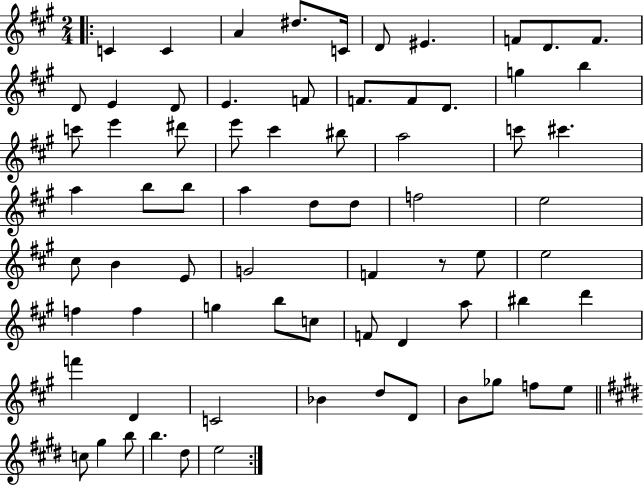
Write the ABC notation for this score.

X:1
T:
M:2/4
L:1/8
K:A
|: =C2 =C2 | A2 ^d3/2 =C/2 | D ^E3 | =F D3/2 =F3/2 |
D E2 D | E3 =F | =F3/2 =F D3/2 | =g2 b2 |
=c' e'2 ^d' | e' c'2 ^b | a4 | =c' ^c'3 |
a2 b b | a2 d d | =f4 | e4 |
c B2 E | =G4 | =F2 z e | e4 |
=f2 =f2 | =g2 b =c | =F D2 a | ^b2 d'2 |
=f'2 D2 | =C4 | _B2 d D | B _g =f e ||
K:E
=c g2 b | b3 d | e4 :|